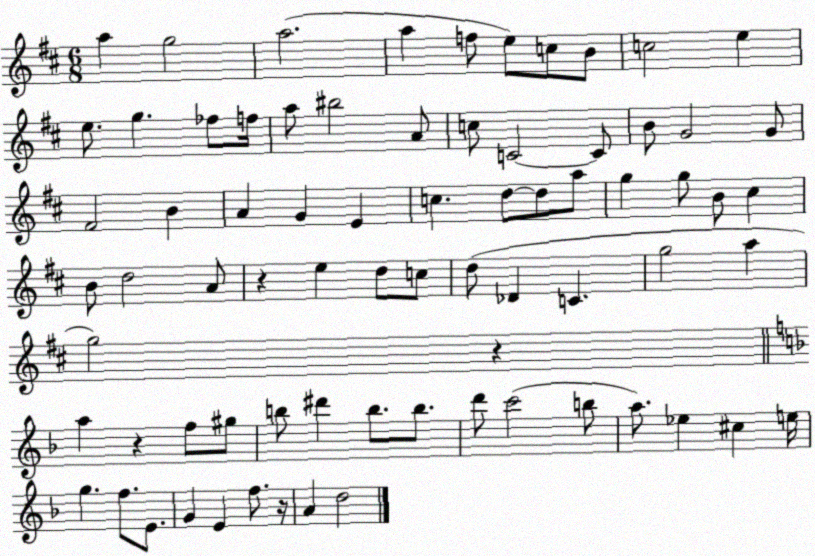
X:1
T:
M:6/8
L:1/8
K:D
a2 g4 | (a6 | a2 =f e) =c B | =c4 e2 |
e3/2 g3 _f =f/2 | a ^b4 A | =c =C4- =C | B G4 G |
F4 B2 | A2 G2 E2 | =c3 d- d a | g2 g B c2 |
B d4 A | z2 e2 d =c | (d _D2 =C3 | g4 a2 |
g4) z2 ||
K:F
a2 z2 f ^g | =b ^d'2 =b3/2 =b3/2 | d' (c'4 =b | a3/2) _e2 ^c2 =e/2 |
g3 f3/2 E3/2 | G2 E2 f3/2 z/2 | A2 d4 |]